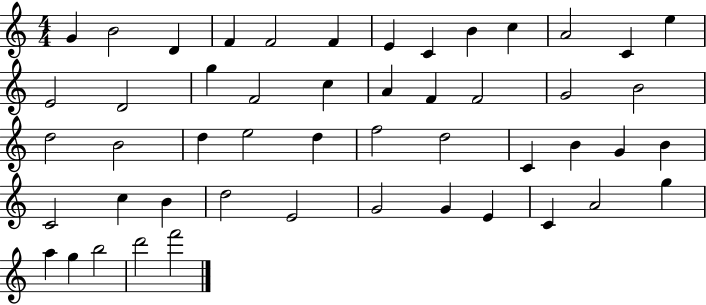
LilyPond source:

{
  \clef treble
  \numericTimeSignature
  \time 4/4
  \key c \major
  g'4 b'2 d'4 | f'4 f'2 f'4 | e'4 c'4 b'4 c''4 | a'2 c'4 e''4 | \break e'2 d'2 | g''4 f'2 c''4 | a'4 f'4 f'2 | g'2 b'2 | \break d''2 b'2 | d''4 e''2 d''4 | f''2 d''2 | c'4 b'4 g'4 b'4 | \break c'2 c''4 b'4 | d''2 e'2 | g'2 g'4 e'4 | c'4 a'2 g''4 | \break a''4 g''4 b''2 | d'''2 f'''2 | \bar "|."
}